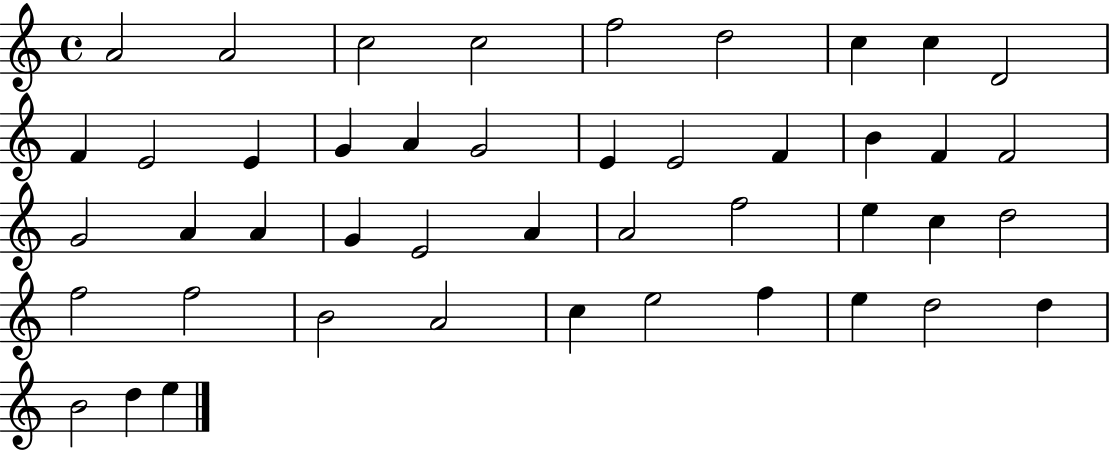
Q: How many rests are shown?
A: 0